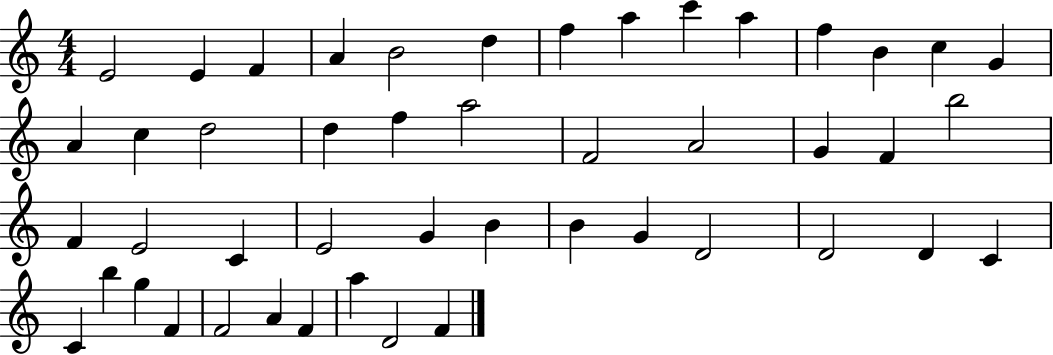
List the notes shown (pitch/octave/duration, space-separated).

E4/h E4/q F4/q A4/q B4/h D5/q F5/q A5/q C6/q A5/q F5/q B4/q C5/q G4/q A4/q C5/q D5/h D5/q F5/q A5/h F4/h A4/h G4/q F4/q B5/h F4/q E4/h C4/q E4/h G4/q B4/q B4/q G4/q D4/h D4/h D4/q C4/q C4/q B5/q G5/q F4/q F4/h A4/q F4/q A5/q D4/h F4/q